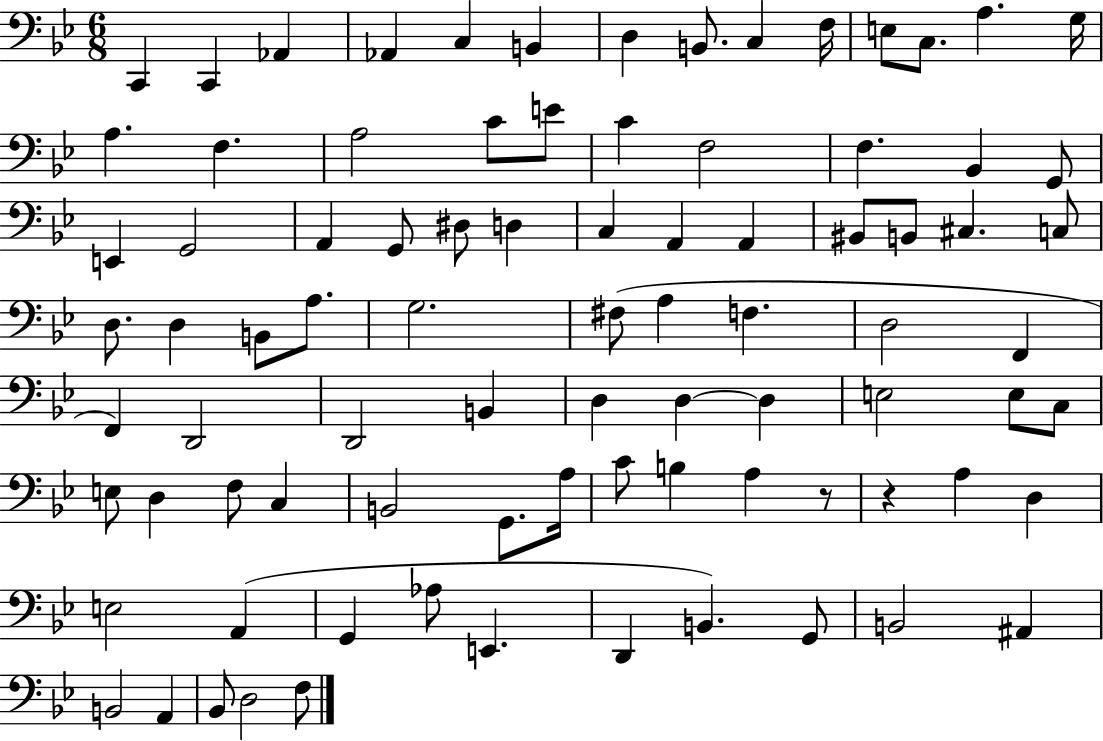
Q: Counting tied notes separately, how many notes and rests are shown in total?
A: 86